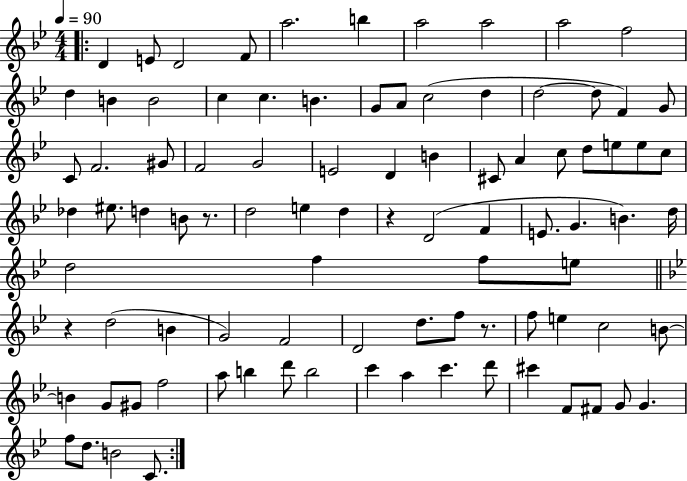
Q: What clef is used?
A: treble